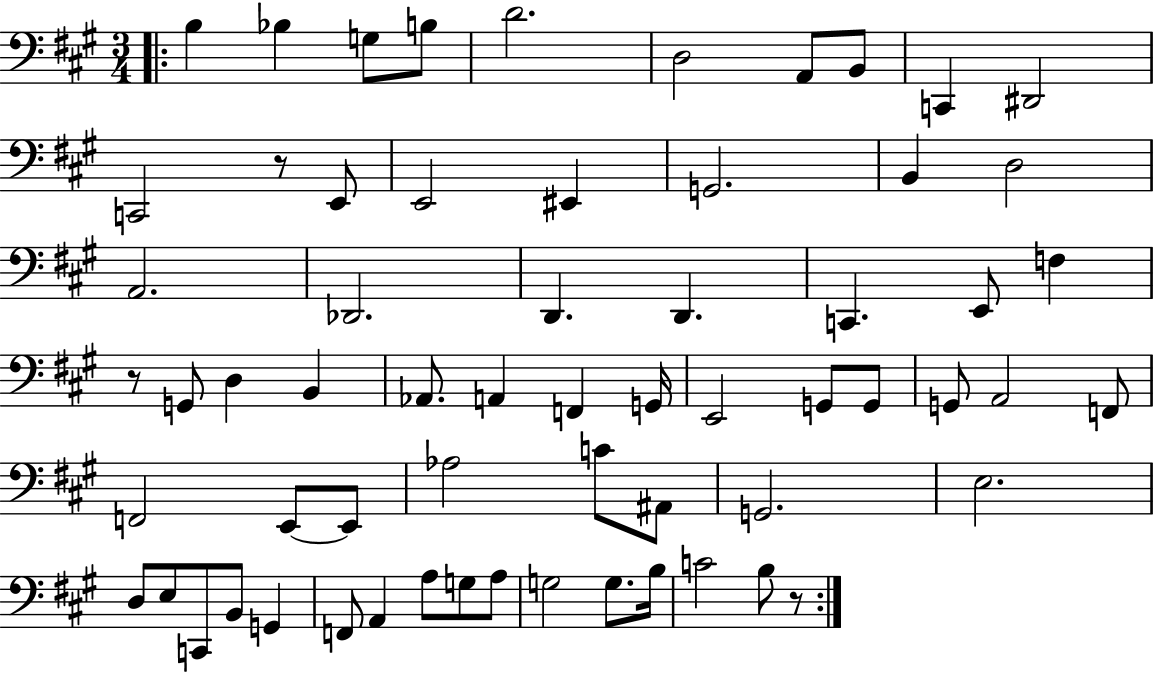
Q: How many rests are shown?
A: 3